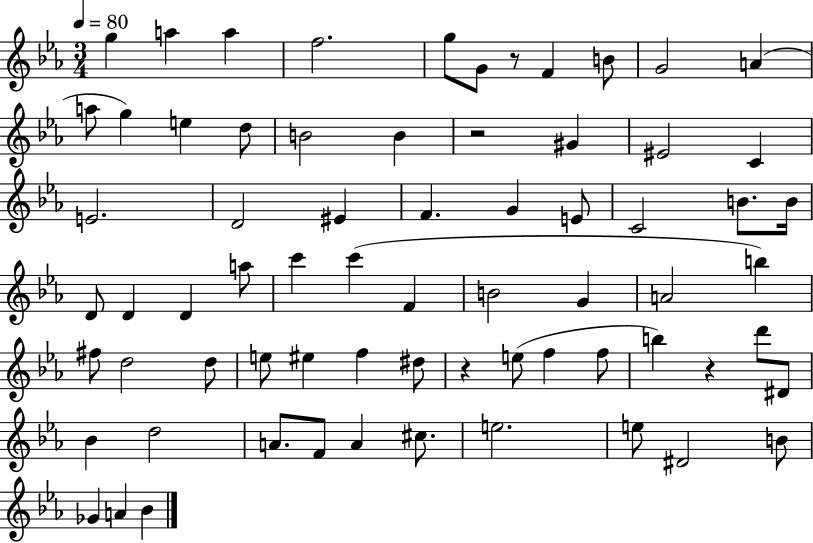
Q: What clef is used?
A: treble